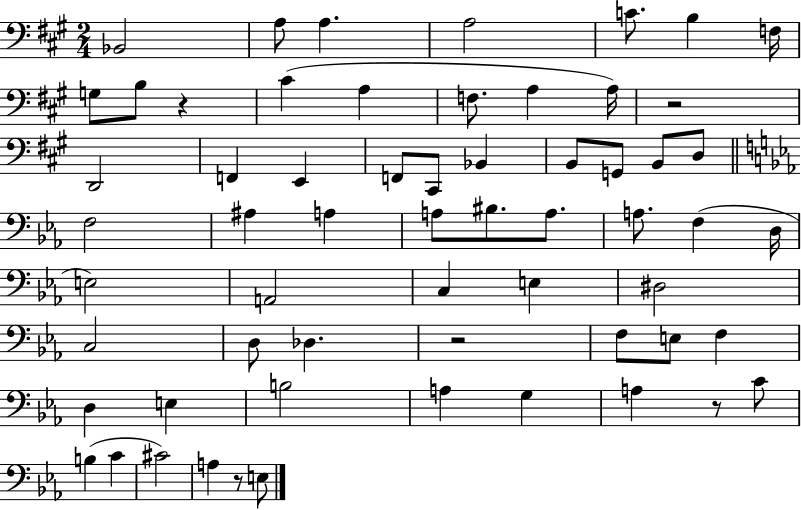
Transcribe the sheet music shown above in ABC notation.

X:1
T:
M:2/4
L:1/8
K:A clef=bass
_B,,4 | A, A,3 | A,4 | =C3/2 B,2 =F,/2 |
=G, B, z2 | (C2 A,2 | =F,3/2 A,2 A,/2) | z4 |
D,,4 | =F,,2 E,,2 | =F,, C,, _B,,2 | B,, =G,, B,, D, ||
K:Cm clef=bass
F,4 | ^A,2 =A,2 | =A, ^B,3/2 =A,3/2 | =A,3/2 (F,2 D,/2 |
=E,4) | =A,,4 | C,2 =E,2 | ^D,4 |
C,4 | D, _D,3 | z4 | F, =E, F,2 |
D,2 =E,2 | =B,4 | =A,2 G,2 | =A,2 z C |
(=B,2 C2 | ^C4) | =A,2 z =E, |]